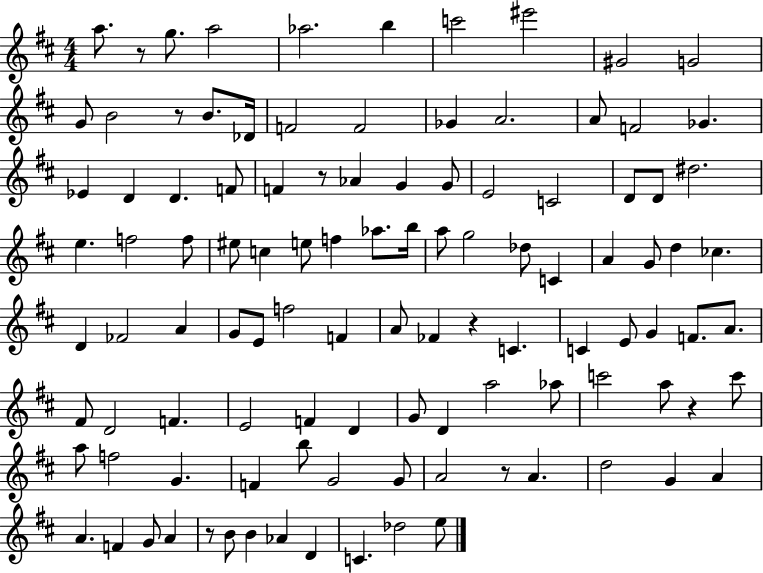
{
  \clef treble
  \numericTimeSignature
  \time 4/4
  \key d \major
  a''8. r8 g''8. a''2 | aes''2. b''4 | c'''2 eis'''2 | gis'2 g'2 | \break g'8 b'2 r8 b'8. des'16 | f'2 f'2 | ges'4 a'2. | a'8 f'2 ges'4. | \break ees'4 d'4 d'4. f'8 | f'4 r8 aes'4 g'4 g'8 | e'2 c'2 | d'8 d'8 dis''2. | \break e''4. f''2 f''8 | eis''8 c''4 e''8 f''4 aes''8. b''16 | a''8 g''2 des''8 c'4 | a'4 g'8 d''4 ces''4. | \break d'4 fes'2 a'4 | g'8 e'8 f''2 f'4 | a'8 fes'4 r4 c'4. | c'4 e'8 g'4 f'8. a'8. | \break fis'8 d'2 f'4. | e'2 f'4 d'4 | g'8 d'4 a''2 aes''8 | c'''2 a''8 r4 c'''8 | \break a''8 f''2 g'4. | f'4 b''8 g'2 g'8 | a'2 r8 a'4. | d''2 g'4 a'4 | \break a'4. f'4 g'8 a'4 | r8 b'8 b'4 aes'4 d'4 | c'4. des''2 e''8 | \bar "|."
}